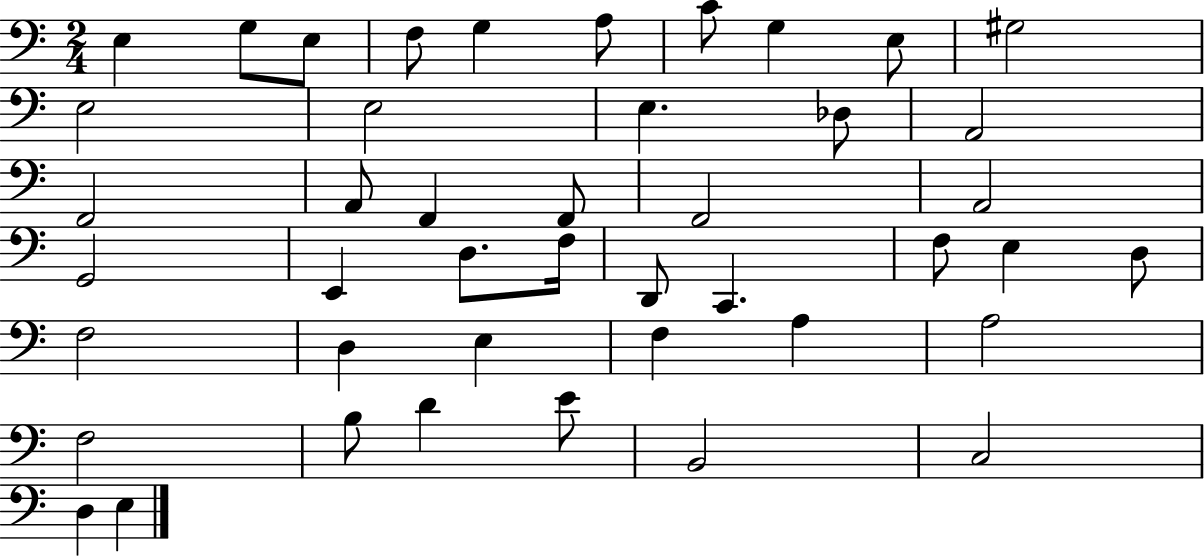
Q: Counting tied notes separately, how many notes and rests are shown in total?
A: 44